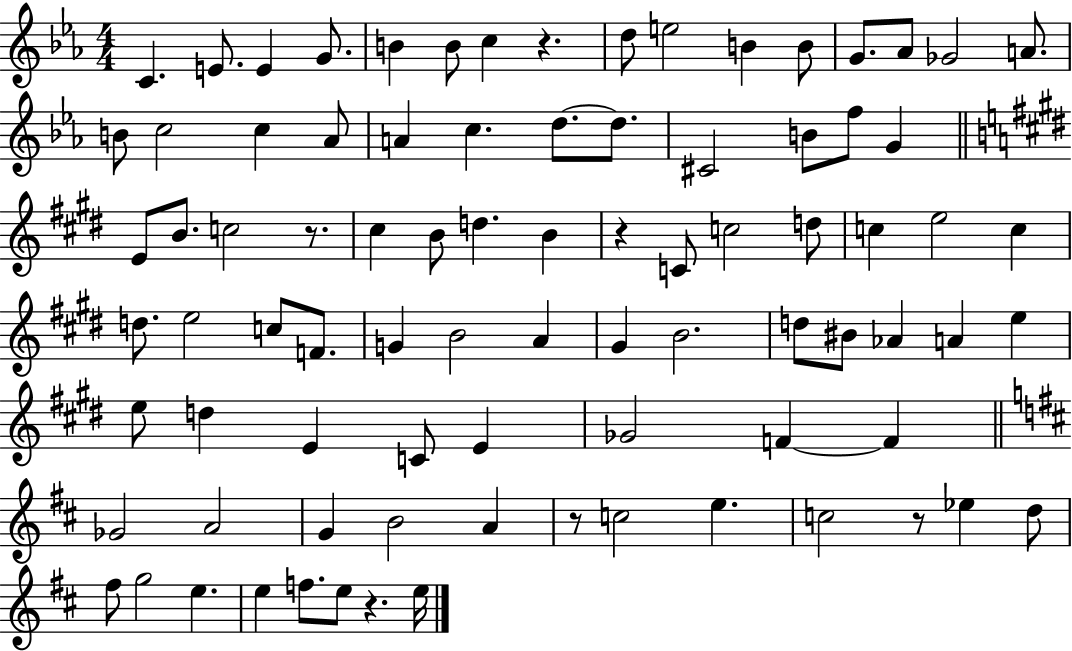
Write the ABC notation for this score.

X:1
T:
M:4/4
L:1/8
K:Eb
C3 =E3/2 =E2 G3/2 | =B2 =B c2 z3 | d =e4 =B2 =B | G3/2 A _G4 =A3/2 |
=B c4 c2 A | =A2 c3 d3/2- d3/2 | ^C4 =B f G2 ||
K:E
E B3/2 =c4 z3/2 | c2 B =d3 B2 | z2 =C =c4 =d | =c2 e4 =c2 |
=d3/2 e4 =c =F3/2 | =G2 B4 A2 | G2 B6 | =d ^B _A2 =A2 e2 |
e =d2 E2 =C E2 | _G4 =F2- =F2 ||
K:D
_G4 A4 | G2 B4 A2 | z =c4 e3 | =c4 z _e2 d |
f g4 e3 | e2 =f3/2 e z3 e/2 |]